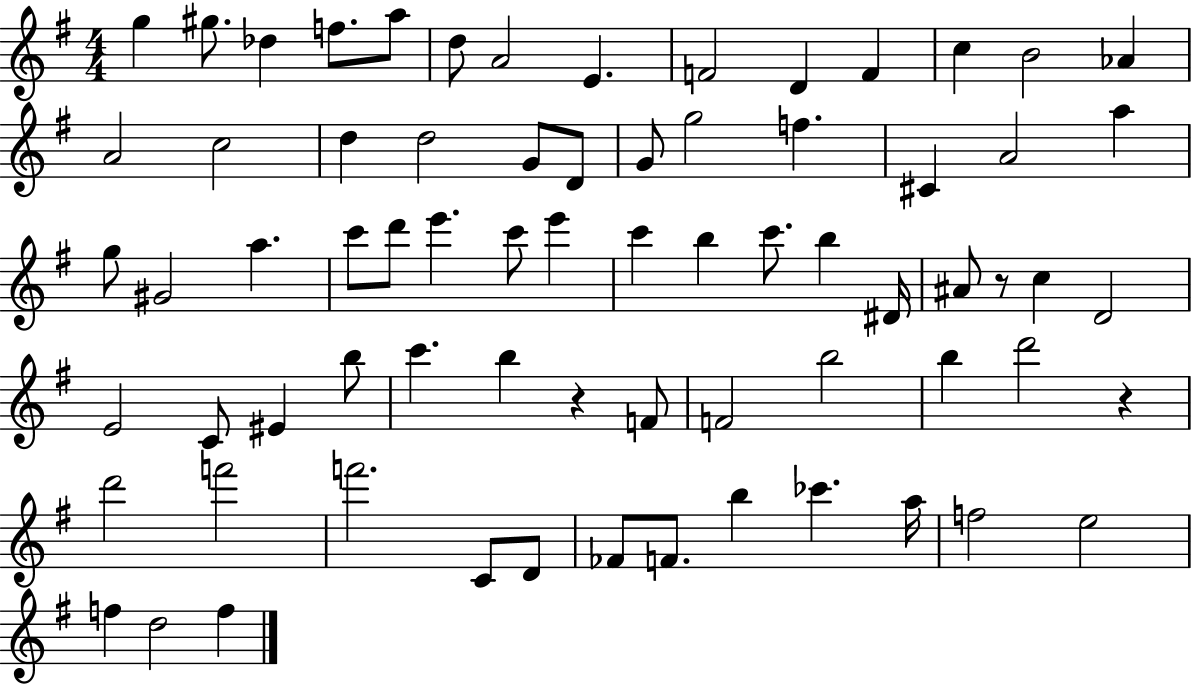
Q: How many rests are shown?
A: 3